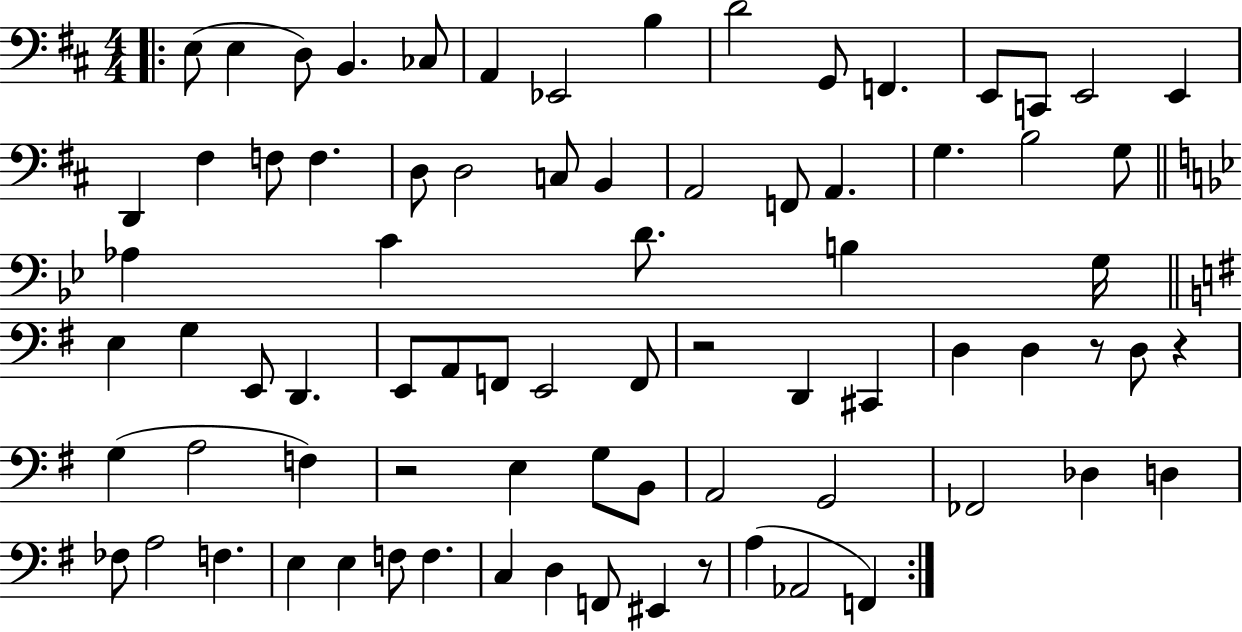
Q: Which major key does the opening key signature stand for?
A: D major